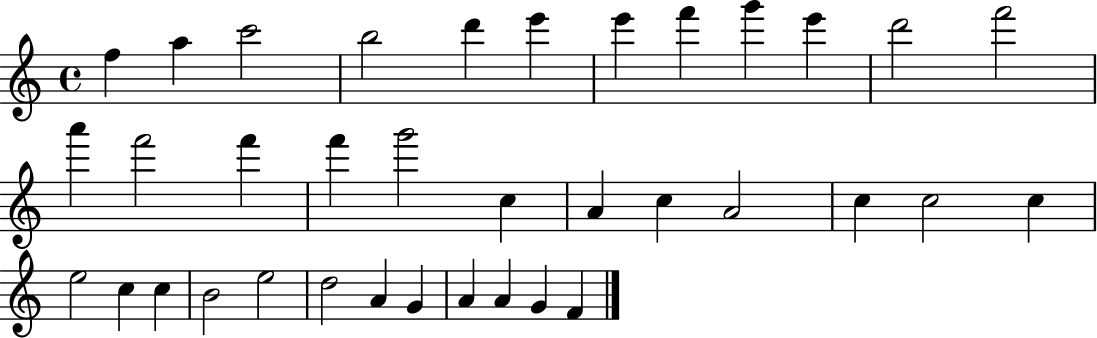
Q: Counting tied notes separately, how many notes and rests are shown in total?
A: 36